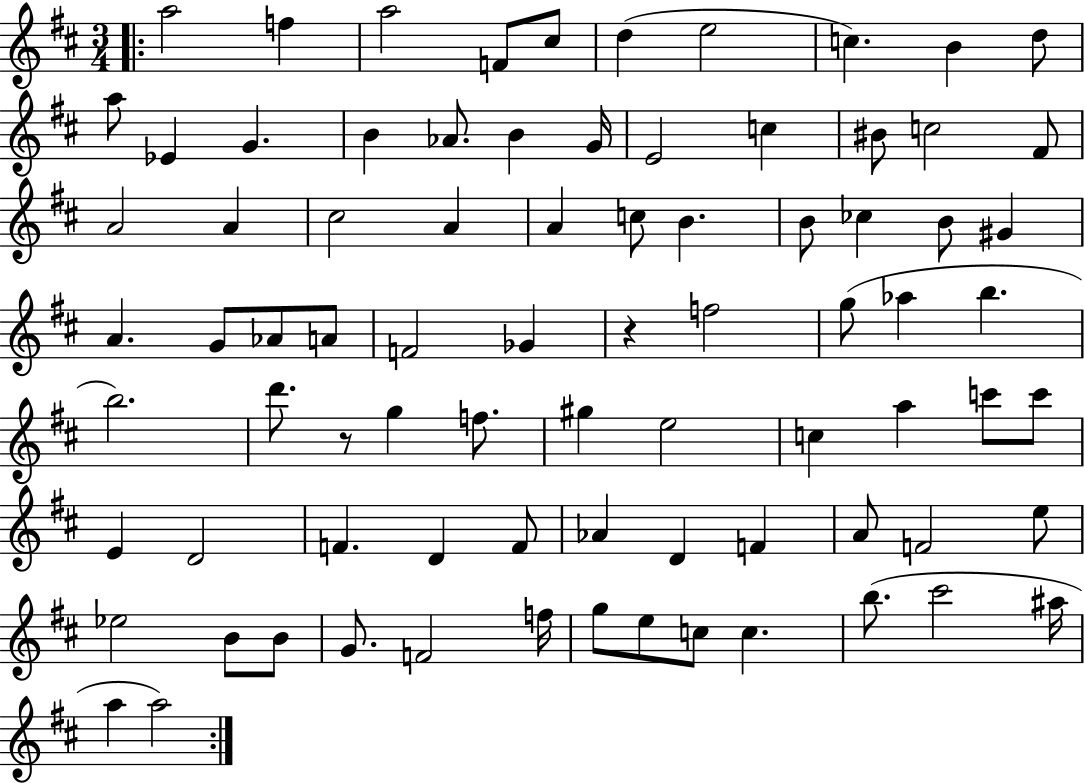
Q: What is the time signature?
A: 3/4